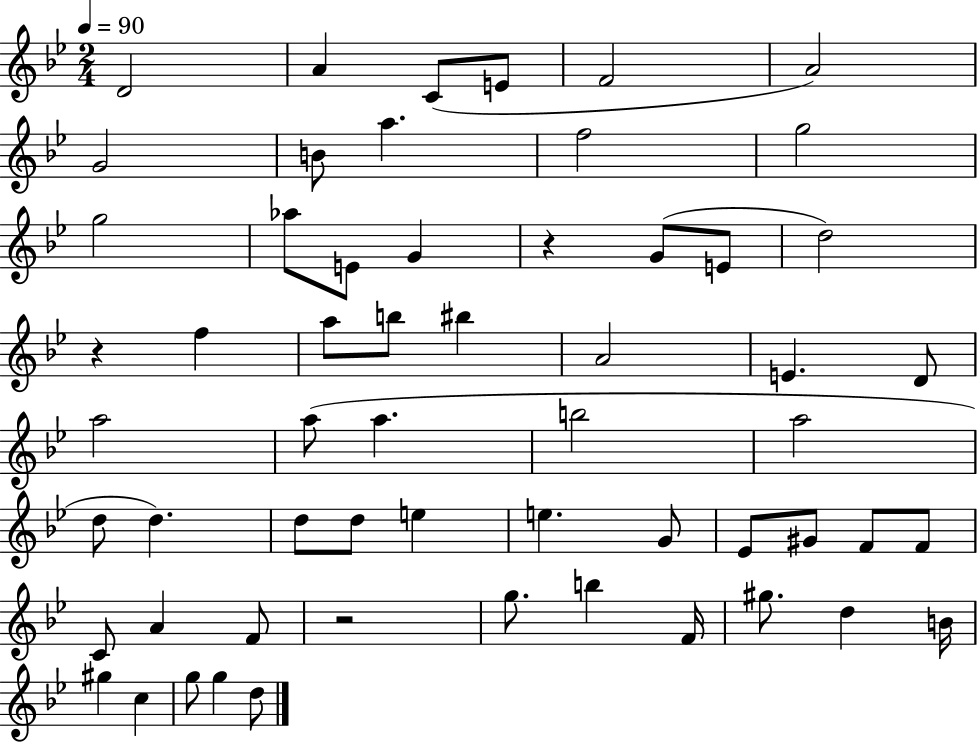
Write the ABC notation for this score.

X:1
T:
M:2/4
L:1/8
Q:1/4=90
K:Bb
D4 | A2 (C =E | F4 | A4) |
G4 | =B a3 | f4 | g4 |
g4 | _a =E G2 | z2 (G =E | d4) |
z2 f2 | a =b ^b2 | A4 | =E3 D |
a4 | (a a3 | =b4 | a4 |
d d3) | d d =e2 | =e3 G | E ^G F F |
C A2 F | z4 | g3/2 =b2 F/2 | ^g3/2 d2 =B/2 |
^g2 c2 | g g2 d |]